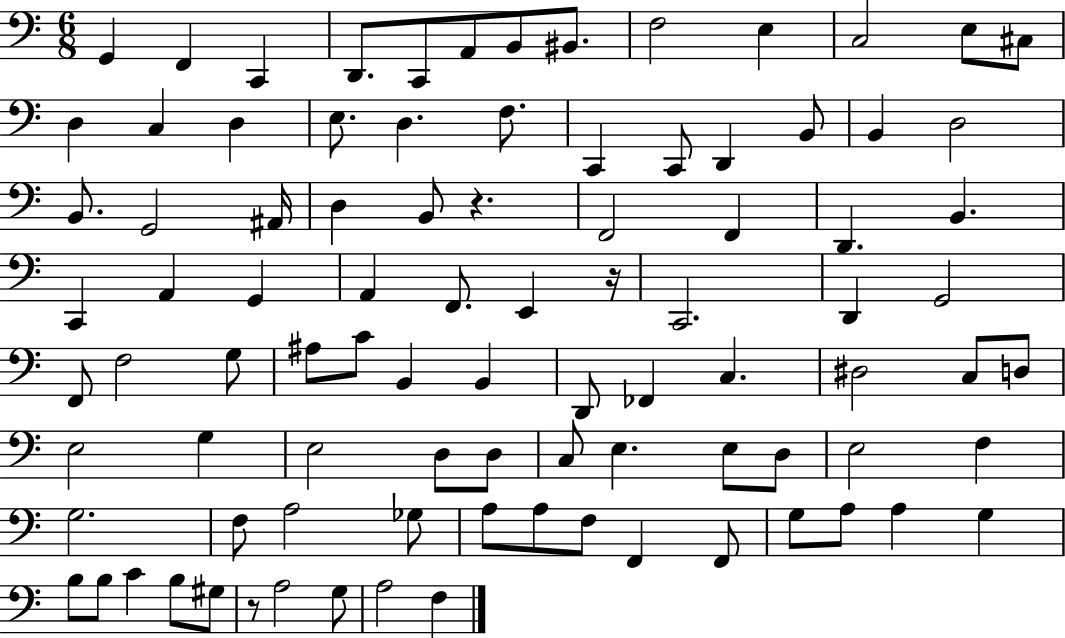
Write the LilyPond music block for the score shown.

{
  \clef bass
  \numericTimeSignature
  \time 6/8
  \key c \major
  g,4 f,4 c,4 | d,8. c,8 a,8 b,8 bis,8. | f2 e4 | c2 e8 cis8 | \break d4 c4 d4 | e8. d4. f8. | c,4 c,8 d,4 b,8 | b,4 d2 | \break b,8. g,2 ais,16 | d4 b,8 r4. | f,2 f,4 | d,4. b,4. | \break c,4 a,4 g,4 | a,4 f,8. e,4 r16 | c,2. | d,4 g,2 | \break f,8 f2 g8 | ais8 c'8 b,4 b,4 | d,8 fes,4 c4. | dis2 c8 d8 | \break e2 g4 | e2 d8 d8 | c8 e4. e8 d8 | e2 f4 | \break g2. | f8 a2 ges8 | a8 a8 f8 f,4 f,8 | g8 a8 a4 g4 | \break b8 b8 c'4 b8 gis8 | r8 a2 g8 | a2 f4 | \bar "|."
}